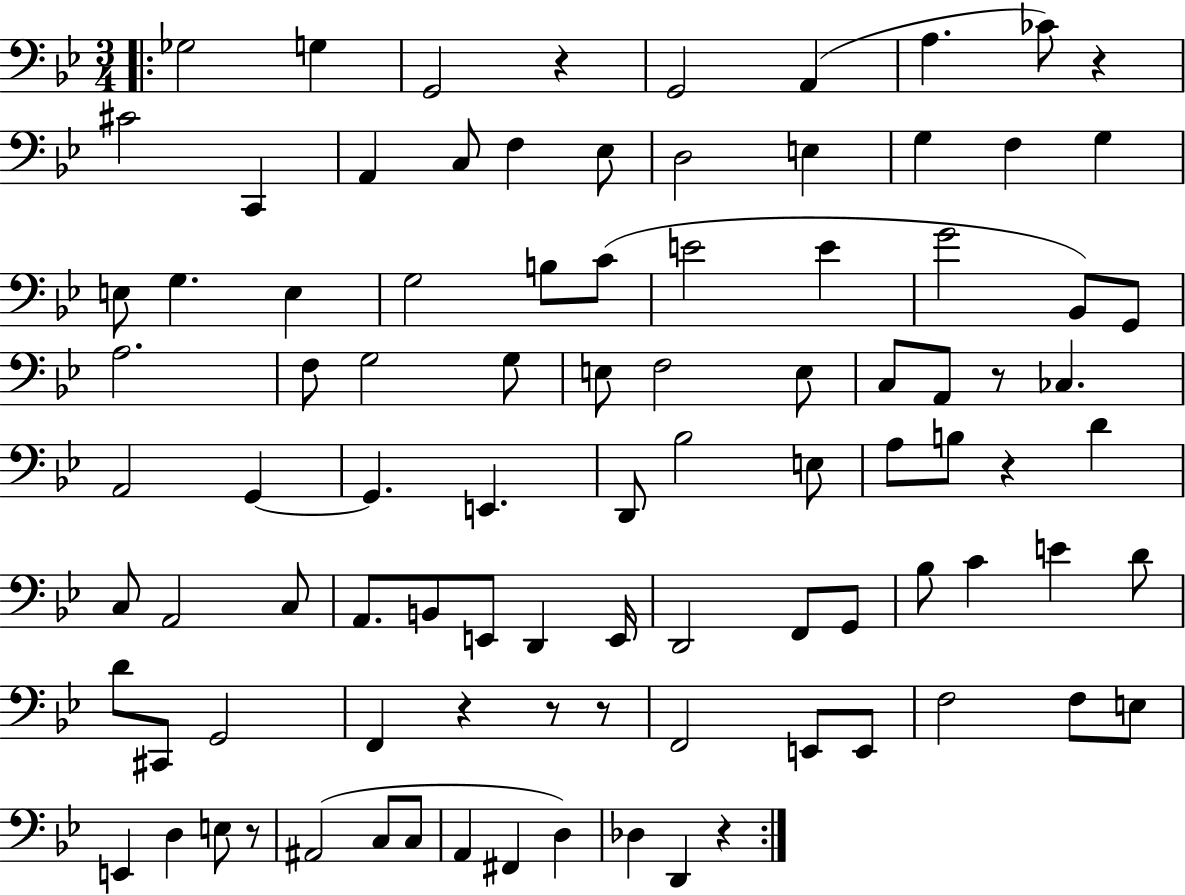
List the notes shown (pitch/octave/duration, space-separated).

Gb3/h G3/q G2/h R/q G2/h A2/q A3/q. Cb4/e R/q C#4/h C2/q A2/q C3/e F3/q Eb3/e D3/h E3/q G3/q F3/q G3/q E3/e G3/q. E3/q G3/h B3/e C4/e E4/h E4/q G4/h Bb2/e G2/e A3/h. F3/e G3/h G3/e E3/e F3/h E3/e C3/e A2/e R/e Cb3/q. A2/h G2/q G2/q. E2/q. D2/e Bb3/h E3/e A3/e B3/e R/q D4/q C3/e A2/h C3/e A2/e. B2/e E2/e D2/q E2/s D2/h F2/e G2/e Bb3/e C4/q E4/q D4/e D4/e C#2/e G2/h F2/q R/q R/e R/e F2/h E2/e E2/e F3/h F3/e E3/e E2/q D3/q E3/e R/e A#2/h C3/e C3/e A2/q F#2/q D3/q Db3/q D2/q R/q